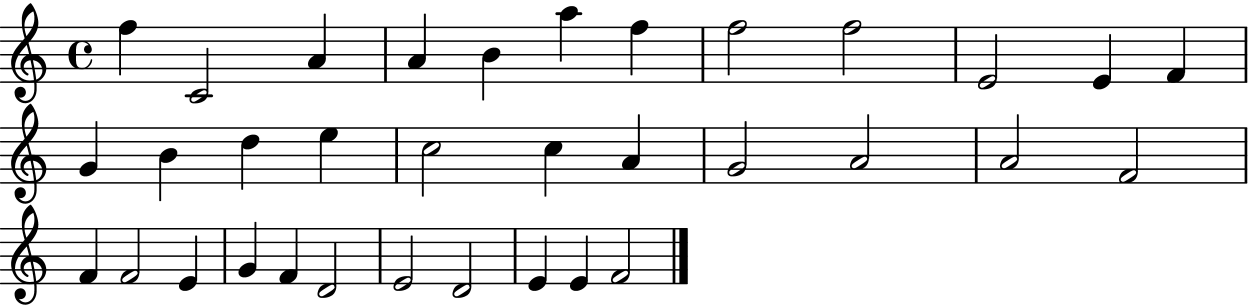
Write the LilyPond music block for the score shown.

{
  \clef treble
  \time 4/4
  \defaultTimeSignature
  \key c \major
  f''4 c'2 a'4 | a'4 b'4 a''4 f''4 | f''2 f''2 | e'2 e'4 f'4 | \break g'4 b'4 d''4 e''4 | c''2 c''4 a'4 | g'2 a'2 | a'2 f'2 | \break f'4 f'2 e'4 | g'4 f'4 d'2 | e'2 d'2 | e'4 e'4 f'2 | \break \bar "|."
}